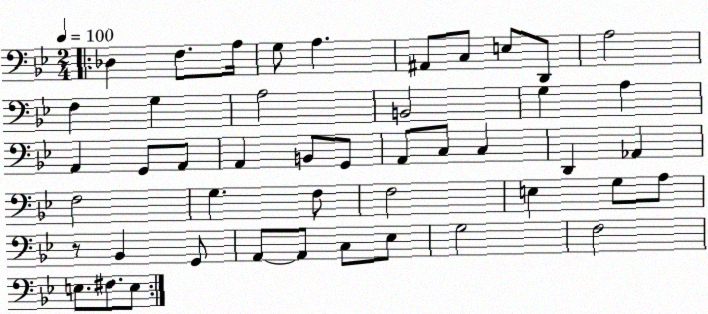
X:1
T:
M:2/4
L:1/8
Q:1/4=100
K:Bb clef=bass
|: _D,2 F,3/2 A,/2 | G, A,3 | ^A,, C, =E, D,, | A,4 |
F,2 G,2 | A,4 | =B,,4 | G,2 A,2 |
A,,2 G,, A,, | A,,2 =B,, G,, | A,, C, C,2 | D,,2 _A,,2 |
F,4 | G,3 F, | F,4 | =E,2 G, A, |
z B,,2 G,, | A,,- A,, C, E, | G,4 | F,4 |
=E,3/2 ^F,3/2 =E, :|